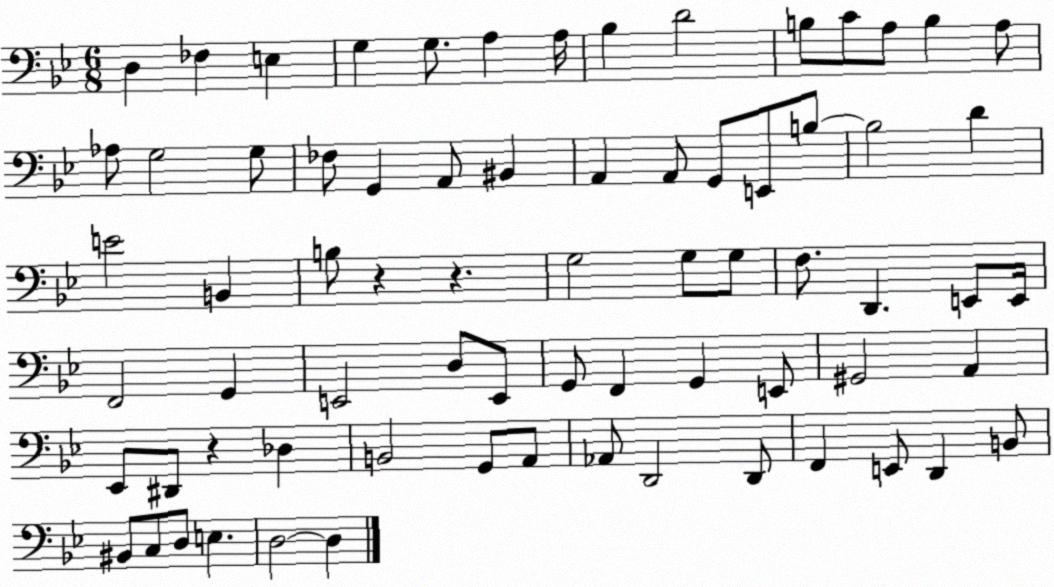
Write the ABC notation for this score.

X:1
T:
M:6/8
L:1/8
K:Bb clef=bass
D,2 _F,2 =E,2 | G,2 G,3/2 A,2 A,/2 | B,2 D4 | =B, C A, =B,2 A, |
_A, G,4 G, | _F, G,,2 A,, ^B,,2 | A,,2 A,, G,, =E,, =B,- | =B,4 D2 |
=E4 =B,,2 | =B, z2 z3 | G,4 G, G, | F,3/2 D,,3 =E,, =E,,/2 |
F,,4 G,,2 | =E,,4 D, =E,, | G,, F,,2 G,,2 =E,, | ^G,,4 A,,2 |
E,, ^D,, z2 _D,2 | =B,,4 G,, A,, | _A,, D,,4 D,, | F,,2 =E,, D,,2 =B,, |
^B,, C, D, =E,3 | D,4- D,2 |]